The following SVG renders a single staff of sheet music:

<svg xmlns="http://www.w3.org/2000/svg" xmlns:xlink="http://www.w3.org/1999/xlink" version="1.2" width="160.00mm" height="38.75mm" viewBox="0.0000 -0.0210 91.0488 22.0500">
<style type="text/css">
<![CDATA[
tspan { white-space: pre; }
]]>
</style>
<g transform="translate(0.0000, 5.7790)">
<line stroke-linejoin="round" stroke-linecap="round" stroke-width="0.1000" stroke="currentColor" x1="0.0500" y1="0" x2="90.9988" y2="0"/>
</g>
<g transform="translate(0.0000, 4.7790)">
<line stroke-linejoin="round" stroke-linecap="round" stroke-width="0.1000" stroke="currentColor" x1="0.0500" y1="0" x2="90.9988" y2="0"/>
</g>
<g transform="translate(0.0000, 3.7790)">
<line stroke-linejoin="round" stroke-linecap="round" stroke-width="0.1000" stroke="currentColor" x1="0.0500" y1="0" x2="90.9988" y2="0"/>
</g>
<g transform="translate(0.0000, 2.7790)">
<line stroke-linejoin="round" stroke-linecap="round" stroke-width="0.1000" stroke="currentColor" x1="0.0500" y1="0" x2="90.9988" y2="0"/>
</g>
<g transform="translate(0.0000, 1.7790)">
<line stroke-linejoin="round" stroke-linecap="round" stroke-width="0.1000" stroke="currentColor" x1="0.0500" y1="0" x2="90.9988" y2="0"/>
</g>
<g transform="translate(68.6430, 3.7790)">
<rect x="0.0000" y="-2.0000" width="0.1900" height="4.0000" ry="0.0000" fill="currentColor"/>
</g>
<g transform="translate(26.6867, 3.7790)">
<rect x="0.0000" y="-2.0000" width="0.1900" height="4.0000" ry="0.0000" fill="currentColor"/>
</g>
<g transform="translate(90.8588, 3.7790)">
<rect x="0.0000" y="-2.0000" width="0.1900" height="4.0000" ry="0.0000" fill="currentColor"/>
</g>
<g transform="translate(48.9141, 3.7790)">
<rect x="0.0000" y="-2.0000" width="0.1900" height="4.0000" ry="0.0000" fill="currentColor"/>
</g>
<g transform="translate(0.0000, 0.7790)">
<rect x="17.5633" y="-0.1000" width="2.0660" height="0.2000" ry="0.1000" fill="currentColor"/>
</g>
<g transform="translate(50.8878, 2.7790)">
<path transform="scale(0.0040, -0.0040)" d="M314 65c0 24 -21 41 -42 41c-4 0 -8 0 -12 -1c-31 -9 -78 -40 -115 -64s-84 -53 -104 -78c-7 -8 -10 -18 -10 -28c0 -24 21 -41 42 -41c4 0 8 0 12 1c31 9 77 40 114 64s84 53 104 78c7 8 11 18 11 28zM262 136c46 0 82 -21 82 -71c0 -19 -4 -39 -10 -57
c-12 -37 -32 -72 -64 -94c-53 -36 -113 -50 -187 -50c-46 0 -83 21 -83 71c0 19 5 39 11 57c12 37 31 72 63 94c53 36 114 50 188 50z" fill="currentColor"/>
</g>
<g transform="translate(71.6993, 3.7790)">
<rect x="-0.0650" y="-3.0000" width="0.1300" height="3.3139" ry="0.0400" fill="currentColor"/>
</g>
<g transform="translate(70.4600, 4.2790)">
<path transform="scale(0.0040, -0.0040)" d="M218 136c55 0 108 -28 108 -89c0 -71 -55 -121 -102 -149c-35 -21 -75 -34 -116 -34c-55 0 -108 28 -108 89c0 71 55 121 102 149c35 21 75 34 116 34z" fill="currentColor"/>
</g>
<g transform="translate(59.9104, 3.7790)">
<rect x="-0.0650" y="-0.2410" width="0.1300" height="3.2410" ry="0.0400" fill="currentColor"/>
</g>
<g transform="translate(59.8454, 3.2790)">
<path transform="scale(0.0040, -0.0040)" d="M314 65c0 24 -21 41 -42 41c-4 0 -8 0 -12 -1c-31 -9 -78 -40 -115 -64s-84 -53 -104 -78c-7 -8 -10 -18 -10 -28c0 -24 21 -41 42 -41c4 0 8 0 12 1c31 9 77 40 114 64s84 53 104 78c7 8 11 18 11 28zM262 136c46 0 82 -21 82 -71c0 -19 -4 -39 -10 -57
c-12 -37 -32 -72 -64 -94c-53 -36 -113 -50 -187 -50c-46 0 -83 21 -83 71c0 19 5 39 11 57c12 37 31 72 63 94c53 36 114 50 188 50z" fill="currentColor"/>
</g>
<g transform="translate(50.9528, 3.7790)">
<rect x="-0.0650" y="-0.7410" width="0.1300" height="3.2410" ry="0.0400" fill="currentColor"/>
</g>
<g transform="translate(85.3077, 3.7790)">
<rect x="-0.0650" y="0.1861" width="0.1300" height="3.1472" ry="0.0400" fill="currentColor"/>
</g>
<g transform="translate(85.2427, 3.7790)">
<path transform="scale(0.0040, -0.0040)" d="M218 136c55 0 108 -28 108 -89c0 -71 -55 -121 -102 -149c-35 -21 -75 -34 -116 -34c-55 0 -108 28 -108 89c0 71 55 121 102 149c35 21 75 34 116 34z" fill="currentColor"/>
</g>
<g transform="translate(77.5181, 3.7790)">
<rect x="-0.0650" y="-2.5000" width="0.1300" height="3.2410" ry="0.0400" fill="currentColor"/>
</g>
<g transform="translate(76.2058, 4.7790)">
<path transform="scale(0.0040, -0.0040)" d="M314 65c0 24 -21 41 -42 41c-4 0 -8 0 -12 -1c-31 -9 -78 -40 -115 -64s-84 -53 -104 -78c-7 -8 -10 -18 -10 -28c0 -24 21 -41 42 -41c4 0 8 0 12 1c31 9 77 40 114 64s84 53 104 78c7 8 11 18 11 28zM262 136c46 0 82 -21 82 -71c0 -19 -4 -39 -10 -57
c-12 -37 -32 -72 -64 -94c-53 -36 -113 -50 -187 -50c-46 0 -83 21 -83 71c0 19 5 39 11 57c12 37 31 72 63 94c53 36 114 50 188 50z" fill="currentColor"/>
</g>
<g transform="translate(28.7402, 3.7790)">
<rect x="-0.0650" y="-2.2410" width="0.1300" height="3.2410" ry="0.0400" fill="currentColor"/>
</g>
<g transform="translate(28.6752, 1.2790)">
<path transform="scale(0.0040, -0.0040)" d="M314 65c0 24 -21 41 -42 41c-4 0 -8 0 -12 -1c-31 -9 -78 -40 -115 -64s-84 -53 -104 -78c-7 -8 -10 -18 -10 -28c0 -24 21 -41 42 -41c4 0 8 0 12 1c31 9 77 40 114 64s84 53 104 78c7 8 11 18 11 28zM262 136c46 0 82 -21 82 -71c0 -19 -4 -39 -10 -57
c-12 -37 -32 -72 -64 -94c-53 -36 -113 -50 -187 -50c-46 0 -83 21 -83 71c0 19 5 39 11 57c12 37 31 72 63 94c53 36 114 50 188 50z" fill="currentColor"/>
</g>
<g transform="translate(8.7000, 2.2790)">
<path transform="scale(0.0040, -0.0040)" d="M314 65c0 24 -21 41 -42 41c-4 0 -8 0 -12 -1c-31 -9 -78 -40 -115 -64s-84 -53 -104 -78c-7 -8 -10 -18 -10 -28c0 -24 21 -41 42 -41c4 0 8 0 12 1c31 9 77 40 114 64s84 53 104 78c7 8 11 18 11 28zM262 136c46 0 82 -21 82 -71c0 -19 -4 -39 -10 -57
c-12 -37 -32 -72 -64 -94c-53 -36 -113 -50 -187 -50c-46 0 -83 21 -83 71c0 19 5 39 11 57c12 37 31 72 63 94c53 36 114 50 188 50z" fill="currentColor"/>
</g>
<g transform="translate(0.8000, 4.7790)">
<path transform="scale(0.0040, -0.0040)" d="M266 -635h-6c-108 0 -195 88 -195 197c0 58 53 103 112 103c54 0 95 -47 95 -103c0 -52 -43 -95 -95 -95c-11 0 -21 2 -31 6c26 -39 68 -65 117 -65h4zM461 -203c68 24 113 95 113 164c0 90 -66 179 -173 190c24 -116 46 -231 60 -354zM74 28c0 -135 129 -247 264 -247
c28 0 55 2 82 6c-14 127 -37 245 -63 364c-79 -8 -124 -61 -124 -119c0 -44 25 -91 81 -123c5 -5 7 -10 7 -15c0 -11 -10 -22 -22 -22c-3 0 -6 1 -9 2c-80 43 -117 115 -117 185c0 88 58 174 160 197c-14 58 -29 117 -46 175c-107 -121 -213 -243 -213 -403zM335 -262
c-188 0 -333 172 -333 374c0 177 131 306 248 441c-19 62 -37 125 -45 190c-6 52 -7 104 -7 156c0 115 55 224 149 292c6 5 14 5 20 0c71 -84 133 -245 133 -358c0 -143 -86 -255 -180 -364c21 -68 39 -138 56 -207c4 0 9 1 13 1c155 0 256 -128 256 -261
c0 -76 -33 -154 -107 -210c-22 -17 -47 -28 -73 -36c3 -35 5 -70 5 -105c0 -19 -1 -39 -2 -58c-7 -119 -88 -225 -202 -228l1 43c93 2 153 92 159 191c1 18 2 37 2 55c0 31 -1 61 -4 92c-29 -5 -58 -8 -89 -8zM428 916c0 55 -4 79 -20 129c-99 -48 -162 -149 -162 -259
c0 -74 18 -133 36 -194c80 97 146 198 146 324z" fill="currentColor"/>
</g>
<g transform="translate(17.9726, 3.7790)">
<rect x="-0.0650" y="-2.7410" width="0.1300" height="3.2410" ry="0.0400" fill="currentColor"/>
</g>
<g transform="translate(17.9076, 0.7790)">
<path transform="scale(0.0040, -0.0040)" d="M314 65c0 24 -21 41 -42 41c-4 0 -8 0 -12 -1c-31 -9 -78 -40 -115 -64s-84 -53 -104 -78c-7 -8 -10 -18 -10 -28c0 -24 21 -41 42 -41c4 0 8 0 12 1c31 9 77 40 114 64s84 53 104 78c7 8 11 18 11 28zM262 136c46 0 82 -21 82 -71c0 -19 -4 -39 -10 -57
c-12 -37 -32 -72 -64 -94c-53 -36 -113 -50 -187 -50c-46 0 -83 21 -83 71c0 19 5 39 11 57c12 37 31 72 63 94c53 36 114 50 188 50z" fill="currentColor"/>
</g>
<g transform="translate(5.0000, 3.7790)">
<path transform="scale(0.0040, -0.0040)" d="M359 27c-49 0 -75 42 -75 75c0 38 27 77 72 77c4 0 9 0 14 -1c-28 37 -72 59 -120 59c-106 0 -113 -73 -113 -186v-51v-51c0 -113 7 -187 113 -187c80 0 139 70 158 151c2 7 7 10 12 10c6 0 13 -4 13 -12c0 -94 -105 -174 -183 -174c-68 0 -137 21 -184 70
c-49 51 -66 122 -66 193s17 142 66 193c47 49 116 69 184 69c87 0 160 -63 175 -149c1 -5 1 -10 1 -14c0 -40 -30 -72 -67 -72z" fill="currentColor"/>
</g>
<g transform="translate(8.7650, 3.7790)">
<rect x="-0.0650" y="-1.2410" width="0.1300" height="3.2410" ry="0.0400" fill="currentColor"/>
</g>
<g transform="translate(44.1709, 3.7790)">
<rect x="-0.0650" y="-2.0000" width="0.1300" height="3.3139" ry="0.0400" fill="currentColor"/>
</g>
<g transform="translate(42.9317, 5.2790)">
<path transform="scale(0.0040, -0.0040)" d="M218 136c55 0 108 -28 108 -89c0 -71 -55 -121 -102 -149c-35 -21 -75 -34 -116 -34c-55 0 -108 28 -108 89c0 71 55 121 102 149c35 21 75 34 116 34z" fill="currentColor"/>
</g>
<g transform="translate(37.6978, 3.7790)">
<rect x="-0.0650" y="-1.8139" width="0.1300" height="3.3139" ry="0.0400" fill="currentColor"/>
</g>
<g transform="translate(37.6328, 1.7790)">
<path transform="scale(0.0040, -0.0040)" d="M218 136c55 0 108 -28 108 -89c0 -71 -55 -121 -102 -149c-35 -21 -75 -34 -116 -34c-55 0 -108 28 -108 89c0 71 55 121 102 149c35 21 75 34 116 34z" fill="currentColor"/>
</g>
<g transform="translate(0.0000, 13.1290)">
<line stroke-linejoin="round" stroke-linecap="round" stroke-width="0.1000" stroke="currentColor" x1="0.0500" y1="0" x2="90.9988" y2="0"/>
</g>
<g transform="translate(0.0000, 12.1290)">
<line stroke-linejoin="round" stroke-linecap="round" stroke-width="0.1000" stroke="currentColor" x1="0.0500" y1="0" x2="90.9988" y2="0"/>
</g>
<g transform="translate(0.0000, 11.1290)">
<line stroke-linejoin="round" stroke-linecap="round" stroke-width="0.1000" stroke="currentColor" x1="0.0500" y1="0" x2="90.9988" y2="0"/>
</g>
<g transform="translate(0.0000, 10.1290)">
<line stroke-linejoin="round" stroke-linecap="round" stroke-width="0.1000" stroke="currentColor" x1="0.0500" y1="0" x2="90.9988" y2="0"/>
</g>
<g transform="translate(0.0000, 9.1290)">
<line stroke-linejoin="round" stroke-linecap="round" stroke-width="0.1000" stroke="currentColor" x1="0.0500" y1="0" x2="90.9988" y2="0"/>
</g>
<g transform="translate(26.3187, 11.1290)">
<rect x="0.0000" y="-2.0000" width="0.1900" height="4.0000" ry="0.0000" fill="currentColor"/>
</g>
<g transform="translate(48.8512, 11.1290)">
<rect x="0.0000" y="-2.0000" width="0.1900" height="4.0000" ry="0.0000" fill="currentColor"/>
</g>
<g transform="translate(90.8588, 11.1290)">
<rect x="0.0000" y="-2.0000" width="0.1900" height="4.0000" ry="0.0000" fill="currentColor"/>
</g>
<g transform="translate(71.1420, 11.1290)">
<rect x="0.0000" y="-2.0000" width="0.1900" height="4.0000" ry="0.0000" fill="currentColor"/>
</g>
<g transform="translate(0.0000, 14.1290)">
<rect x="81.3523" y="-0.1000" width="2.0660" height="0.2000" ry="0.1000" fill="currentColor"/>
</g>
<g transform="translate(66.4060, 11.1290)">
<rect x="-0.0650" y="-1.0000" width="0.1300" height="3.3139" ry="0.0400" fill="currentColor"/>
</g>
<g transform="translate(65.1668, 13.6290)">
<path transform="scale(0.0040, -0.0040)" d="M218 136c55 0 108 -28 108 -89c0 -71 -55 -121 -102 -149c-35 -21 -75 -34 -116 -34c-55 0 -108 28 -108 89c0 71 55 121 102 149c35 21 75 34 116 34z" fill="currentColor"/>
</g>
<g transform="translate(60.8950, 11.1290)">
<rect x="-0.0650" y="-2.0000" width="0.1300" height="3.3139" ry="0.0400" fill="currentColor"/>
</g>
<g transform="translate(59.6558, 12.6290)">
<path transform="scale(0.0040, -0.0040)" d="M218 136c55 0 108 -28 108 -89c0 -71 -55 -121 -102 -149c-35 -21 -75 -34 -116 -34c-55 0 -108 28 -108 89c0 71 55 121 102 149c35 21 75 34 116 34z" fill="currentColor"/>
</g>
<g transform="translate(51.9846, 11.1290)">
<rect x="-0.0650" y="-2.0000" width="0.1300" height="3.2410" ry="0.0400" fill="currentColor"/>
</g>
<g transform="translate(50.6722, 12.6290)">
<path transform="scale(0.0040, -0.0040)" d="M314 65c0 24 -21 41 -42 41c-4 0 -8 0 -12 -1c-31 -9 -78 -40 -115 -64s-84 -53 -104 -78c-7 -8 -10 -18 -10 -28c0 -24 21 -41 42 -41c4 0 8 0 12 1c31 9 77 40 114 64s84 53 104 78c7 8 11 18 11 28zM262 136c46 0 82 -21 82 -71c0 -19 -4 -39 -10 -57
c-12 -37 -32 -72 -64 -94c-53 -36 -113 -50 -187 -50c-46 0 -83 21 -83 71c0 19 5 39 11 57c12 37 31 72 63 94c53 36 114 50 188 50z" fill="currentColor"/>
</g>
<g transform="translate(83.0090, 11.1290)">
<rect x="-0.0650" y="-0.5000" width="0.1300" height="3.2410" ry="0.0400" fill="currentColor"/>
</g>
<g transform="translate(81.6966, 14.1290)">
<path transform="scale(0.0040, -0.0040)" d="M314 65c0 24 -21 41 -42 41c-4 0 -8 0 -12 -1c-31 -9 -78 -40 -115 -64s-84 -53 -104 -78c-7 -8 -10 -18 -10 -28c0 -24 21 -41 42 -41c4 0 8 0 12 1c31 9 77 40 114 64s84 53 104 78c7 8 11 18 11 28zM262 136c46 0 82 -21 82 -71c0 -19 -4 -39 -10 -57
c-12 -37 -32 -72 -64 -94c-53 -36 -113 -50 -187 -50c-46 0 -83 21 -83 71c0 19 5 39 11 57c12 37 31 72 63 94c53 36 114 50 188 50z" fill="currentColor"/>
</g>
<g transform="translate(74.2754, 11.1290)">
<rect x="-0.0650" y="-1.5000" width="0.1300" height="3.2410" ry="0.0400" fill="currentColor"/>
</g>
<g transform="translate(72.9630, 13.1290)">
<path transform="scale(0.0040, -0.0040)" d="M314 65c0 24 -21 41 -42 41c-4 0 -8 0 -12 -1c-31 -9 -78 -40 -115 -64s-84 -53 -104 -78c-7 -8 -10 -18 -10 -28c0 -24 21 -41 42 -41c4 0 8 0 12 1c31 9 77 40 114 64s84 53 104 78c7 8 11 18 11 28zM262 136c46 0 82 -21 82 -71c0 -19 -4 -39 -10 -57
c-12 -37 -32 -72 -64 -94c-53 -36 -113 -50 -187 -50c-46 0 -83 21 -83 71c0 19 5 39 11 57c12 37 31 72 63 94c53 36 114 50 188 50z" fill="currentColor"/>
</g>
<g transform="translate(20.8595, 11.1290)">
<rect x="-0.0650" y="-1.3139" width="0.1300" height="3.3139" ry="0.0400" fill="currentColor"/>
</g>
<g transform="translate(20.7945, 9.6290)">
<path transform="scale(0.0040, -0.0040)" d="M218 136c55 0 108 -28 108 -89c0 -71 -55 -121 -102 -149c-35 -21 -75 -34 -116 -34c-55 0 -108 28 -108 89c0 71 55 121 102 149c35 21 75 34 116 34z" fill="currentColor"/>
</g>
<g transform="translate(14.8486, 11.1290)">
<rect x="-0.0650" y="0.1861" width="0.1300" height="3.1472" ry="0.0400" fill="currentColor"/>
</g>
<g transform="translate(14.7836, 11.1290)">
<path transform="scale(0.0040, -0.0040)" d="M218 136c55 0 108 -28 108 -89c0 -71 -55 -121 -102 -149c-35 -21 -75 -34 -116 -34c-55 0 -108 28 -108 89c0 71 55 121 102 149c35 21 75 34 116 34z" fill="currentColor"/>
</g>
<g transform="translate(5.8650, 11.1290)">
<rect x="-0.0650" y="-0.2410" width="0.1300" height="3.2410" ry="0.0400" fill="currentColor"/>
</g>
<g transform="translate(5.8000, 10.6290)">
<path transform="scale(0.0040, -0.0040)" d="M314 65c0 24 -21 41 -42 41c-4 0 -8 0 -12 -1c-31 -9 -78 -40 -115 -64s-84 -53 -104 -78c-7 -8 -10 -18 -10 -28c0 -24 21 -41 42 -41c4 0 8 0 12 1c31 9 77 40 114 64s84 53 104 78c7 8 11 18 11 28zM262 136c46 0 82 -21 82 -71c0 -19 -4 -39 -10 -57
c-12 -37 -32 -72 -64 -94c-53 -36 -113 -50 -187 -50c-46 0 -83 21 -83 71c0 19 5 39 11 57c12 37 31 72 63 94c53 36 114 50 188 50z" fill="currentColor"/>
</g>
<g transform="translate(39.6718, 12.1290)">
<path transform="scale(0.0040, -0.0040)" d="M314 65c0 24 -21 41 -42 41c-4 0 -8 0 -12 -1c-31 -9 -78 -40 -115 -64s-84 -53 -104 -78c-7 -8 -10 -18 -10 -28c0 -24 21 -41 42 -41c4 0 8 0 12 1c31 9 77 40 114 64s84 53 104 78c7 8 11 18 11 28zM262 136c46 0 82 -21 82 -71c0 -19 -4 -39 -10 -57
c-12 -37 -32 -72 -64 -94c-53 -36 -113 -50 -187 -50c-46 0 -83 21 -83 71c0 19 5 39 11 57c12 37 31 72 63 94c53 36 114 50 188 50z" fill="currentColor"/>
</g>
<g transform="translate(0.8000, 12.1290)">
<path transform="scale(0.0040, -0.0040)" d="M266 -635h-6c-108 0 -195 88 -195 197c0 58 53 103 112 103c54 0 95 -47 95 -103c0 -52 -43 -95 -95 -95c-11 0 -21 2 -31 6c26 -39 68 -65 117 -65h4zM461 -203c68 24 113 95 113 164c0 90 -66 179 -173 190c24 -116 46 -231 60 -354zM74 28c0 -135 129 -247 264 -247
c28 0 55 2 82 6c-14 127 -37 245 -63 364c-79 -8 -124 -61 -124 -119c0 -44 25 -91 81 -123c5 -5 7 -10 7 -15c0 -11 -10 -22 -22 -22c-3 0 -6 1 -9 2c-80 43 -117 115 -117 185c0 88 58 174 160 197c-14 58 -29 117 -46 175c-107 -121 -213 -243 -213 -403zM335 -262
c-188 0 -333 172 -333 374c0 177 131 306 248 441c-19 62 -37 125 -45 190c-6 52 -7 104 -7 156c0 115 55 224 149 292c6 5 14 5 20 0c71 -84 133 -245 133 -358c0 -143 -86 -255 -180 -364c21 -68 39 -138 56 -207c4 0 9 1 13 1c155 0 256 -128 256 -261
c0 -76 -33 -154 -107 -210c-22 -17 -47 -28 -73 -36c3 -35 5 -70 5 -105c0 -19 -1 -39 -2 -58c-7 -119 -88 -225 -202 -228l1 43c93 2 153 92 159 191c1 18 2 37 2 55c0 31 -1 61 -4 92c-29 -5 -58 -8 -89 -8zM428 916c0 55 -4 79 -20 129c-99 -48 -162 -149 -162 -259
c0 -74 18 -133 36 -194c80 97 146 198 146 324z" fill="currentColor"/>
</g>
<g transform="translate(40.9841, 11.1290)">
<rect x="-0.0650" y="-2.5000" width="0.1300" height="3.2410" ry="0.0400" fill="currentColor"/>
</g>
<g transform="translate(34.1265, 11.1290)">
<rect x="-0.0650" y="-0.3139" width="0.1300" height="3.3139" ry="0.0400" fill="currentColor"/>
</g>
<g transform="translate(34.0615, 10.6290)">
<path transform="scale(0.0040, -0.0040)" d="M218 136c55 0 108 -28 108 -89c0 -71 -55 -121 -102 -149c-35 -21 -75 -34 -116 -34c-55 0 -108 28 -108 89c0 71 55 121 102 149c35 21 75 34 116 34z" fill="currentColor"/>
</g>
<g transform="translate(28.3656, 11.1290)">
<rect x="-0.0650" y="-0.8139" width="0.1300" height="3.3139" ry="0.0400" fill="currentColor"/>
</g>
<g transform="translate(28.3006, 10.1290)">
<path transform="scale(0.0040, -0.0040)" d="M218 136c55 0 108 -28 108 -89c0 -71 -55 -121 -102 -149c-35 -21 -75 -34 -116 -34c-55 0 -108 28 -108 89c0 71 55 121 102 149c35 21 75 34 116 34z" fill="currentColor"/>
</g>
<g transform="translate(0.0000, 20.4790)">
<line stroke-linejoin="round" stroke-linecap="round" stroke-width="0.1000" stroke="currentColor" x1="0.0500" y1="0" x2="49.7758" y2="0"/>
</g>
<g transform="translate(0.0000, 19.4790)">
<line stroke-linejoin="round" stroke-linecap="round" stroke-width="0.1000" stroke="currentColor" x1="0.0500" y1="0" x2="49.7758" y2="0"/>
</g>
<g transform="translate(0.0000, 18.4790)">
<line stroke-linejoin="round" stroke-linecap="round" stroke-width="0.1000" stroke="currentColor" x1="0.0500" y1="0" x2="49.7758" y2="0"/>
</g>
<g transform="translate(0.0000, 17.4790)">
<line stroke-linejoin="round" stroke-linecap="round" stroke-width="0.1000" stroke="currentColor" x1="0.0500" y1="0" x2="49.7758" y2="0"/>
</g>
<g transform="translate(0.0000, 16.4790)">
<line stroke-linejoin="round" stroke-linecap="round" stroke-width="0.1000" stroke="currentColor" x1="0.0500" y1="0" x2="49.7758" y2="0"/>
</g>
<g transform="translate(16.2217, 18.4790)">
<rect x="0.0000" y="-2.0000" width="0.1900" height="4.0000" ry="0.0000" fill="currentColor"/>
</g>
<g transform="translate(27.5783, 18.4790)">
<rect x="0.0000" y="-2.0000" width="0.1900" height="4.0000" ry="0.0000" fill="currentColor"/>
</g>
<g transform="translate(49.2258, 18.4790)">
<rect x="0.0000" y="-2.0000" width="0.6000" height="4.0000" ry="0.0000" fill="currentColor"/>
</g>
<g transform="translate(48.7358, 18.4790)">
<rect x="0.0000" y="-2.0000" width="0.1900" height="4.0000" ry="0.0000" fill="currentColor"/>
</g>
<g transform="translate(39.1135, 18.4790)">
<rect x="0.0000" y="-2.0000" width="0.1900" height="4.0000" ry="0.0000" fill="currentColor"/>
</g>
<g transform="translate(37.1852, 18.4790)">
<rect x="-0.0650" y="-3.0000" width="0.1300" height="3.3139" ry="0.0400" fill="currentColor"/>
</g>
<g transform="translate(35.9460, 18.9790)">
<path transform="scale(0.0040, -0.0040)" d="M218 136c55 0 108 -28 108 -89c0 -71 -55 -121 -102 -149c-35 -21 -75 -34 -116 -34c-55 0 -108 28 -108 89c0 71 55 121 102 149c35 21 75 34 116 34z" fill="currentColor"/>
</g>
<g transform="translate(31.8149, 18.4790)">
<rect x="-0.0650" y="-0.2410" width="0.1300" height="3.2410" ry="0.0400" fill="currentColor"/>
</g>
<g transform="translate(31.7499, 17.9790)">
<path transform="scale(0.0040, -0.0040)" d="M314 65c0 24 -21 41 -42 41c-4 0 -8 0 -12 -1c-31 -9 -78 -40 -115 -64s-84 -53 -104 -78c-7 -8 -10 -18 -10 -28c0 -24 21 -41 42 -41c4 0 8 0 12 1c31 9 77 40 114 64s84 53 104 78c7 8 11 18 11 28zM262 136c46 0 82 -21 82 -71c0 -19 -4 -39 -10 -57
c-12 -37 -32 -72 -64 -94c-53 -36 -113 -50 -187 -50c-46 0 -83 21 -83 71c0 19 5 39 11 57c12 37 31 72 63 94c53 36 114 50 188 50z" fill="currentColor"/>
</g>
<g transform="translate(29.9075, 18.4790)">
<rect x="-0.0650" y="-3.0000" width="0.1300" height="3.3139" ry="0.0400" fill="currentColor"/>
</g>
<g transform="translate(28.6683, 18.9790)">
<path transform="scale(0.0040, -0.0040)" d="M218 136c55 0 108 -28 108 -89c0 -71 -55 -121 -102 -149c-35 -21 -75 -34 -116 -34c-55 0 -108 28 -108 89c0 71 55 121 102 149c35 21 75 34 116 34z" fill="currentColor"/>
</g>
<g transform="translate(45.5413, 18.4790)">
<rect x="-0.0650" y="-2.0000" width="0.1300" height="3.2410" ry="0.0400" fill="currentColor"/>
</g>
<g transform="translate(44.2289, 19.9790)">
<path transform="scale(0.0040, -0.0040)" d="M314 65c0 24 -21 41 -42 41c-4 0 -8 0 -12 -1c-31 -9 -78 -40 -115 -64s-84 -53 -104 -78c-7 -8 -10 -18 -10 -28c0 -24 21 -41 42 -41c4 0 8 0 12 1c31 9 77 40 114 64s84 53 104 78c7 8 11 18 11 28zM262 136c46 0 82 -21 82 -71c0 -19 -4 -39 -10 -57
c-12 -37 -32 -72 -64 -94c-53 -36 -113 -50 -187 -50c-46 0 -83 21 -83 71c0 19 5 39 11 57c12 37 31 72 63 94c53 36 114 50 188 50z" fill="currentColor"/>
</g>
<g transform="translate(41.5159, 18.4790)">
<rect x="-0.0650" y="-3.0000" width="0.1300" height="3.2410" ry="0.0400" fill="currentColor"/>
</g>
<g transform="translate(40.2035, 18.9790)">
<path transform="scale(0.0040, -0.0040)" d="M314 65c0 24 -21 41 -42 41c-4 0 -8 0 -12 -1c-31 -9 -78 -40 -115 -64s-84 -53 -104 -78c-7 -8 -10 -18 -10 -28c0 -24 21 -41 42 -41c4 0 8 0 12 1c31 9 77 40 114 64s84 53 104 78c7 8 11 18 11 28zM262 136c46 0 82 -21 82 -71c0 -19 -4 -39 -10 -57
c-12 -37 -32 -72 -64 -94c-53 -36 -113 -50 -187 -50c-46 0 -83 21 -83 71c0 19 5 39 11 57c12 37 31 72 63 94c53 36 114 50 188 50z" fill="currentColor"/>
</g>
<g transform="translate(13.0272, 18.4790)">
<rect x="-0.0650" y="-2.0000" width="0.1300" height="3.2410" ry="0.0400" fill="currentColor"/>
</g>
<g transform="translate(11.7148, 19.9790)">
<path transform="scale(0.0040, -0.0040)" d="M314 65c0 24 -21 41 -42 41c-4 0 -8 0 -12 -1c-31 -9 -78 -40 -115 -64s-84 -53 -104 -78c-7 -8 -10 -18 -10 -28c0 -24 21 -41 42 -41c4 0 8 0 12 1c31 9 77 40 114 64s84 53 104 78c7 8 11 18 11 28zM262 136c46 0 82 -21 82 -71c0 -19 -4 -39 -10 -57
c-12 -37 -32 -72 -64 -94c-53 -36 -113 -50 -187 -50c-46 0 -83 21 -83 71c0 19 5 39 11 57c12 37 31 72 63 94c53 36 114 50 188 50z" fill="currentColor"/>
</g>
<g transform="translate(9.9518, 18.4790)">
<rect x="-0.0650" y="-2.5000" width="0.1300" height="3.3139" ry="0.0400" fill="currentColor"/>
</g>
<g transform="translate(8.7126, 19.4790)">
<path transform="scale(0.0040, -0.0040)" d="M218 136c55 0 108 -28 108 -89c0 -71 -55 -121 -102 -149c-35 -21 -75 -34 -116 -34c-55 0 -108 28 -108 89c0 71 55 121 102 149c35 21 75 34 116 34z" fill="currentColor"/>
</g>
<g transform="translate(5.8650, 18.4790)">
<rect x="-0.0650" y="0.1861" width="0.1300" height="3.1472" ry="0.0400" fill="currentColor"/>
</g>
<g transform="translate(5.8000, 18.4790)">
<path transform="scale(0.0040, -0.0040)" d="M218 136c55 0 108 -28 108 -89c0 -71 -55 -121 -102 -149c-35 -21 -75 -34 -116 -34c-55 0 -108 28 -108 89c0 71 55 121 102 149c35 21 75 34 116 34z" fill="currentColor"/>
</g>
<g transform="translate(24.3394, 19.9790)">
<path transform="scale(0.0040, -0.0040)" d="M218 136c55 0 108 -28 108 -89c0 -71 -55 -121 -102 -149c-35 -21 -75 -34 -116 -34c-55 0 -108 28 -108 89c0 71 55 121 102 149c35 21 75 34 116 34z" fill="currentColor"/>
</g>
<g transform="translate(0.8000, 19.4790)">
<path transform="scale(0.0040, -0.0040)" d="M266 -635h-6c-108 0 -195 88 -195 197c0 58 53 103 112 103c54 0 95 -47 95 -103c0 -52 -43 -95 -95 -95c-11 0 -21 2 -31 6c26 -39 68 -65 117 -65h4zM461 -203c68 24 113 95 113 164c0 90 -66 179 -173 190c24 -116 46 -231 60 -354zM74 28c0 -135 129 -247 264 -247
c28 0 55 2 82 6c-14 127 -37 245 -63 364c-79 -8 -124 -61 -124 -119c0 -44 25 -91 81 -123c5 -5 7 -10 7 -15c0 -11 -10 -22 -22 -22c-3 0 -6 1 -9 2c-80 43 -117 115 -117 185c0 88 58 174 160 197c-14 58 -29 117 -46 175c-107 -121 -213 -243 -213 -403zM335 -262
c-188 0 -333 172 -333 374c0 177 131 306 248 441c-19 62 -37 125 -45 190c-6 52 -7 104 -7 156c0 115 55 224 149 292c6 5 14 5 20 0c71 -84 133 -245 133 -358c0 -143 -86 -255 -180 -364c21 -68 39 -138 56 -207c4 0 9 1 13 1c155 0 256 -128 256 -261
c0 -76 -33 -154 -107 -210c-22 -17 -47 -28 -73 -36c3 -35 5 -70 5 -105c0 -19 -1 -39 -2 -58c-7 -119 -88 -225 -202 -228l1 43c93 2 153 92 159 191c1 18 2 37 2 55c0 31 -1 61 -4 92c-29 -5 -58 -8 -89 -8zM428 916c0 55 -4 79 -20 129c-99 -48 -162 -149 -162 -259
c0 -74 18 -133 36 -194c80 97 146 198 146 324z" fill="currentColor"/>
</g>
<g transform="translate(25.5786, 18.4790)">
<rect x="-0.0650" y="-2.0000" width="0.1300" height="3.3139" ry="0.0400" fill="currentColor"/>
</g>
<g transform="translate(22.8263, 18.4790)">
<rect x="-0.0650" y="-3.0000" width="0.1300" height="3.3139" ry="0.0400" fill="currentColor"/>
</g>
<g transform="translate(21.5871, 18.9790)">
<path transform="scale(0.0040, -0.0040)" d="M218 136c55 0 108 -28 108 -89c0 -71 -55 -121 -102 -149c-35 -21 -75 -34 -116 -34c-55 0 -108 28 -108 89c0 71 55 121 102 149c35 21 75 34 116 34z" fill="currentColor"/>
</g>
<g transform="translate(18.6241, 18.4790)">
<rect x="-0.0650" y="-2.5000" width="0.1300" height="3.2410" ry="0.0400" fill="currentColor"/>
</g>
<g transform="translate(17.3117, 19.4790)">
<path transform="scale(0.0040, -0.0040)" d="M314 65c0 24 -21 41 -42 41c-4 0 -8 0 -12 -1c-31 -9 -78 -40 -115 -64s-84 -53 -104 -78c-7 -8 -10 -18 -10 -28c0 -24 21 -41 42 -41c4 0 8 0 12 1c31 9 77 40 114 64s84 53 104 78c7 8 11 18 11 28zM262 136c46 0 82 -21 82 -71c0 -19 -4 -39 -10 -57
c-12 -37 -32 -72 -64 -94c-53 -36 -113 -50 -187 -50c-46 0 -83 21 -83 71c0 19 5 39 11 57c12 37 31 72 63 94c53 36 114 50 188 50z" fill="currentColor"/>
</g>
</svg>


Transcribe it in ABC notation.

X:1
T:
M:C
L:1/8
K:C
e4 a4 | g4 f2 F2 | d4 c4 | A2 G4 B2 |
c4 B2 e2 | d2 c2 G4 | F4 F2 D2 | E4 C4 |
B2 G2 F4 | G4 A2 F2 | A2 c4 A2 | A4 F4 |]